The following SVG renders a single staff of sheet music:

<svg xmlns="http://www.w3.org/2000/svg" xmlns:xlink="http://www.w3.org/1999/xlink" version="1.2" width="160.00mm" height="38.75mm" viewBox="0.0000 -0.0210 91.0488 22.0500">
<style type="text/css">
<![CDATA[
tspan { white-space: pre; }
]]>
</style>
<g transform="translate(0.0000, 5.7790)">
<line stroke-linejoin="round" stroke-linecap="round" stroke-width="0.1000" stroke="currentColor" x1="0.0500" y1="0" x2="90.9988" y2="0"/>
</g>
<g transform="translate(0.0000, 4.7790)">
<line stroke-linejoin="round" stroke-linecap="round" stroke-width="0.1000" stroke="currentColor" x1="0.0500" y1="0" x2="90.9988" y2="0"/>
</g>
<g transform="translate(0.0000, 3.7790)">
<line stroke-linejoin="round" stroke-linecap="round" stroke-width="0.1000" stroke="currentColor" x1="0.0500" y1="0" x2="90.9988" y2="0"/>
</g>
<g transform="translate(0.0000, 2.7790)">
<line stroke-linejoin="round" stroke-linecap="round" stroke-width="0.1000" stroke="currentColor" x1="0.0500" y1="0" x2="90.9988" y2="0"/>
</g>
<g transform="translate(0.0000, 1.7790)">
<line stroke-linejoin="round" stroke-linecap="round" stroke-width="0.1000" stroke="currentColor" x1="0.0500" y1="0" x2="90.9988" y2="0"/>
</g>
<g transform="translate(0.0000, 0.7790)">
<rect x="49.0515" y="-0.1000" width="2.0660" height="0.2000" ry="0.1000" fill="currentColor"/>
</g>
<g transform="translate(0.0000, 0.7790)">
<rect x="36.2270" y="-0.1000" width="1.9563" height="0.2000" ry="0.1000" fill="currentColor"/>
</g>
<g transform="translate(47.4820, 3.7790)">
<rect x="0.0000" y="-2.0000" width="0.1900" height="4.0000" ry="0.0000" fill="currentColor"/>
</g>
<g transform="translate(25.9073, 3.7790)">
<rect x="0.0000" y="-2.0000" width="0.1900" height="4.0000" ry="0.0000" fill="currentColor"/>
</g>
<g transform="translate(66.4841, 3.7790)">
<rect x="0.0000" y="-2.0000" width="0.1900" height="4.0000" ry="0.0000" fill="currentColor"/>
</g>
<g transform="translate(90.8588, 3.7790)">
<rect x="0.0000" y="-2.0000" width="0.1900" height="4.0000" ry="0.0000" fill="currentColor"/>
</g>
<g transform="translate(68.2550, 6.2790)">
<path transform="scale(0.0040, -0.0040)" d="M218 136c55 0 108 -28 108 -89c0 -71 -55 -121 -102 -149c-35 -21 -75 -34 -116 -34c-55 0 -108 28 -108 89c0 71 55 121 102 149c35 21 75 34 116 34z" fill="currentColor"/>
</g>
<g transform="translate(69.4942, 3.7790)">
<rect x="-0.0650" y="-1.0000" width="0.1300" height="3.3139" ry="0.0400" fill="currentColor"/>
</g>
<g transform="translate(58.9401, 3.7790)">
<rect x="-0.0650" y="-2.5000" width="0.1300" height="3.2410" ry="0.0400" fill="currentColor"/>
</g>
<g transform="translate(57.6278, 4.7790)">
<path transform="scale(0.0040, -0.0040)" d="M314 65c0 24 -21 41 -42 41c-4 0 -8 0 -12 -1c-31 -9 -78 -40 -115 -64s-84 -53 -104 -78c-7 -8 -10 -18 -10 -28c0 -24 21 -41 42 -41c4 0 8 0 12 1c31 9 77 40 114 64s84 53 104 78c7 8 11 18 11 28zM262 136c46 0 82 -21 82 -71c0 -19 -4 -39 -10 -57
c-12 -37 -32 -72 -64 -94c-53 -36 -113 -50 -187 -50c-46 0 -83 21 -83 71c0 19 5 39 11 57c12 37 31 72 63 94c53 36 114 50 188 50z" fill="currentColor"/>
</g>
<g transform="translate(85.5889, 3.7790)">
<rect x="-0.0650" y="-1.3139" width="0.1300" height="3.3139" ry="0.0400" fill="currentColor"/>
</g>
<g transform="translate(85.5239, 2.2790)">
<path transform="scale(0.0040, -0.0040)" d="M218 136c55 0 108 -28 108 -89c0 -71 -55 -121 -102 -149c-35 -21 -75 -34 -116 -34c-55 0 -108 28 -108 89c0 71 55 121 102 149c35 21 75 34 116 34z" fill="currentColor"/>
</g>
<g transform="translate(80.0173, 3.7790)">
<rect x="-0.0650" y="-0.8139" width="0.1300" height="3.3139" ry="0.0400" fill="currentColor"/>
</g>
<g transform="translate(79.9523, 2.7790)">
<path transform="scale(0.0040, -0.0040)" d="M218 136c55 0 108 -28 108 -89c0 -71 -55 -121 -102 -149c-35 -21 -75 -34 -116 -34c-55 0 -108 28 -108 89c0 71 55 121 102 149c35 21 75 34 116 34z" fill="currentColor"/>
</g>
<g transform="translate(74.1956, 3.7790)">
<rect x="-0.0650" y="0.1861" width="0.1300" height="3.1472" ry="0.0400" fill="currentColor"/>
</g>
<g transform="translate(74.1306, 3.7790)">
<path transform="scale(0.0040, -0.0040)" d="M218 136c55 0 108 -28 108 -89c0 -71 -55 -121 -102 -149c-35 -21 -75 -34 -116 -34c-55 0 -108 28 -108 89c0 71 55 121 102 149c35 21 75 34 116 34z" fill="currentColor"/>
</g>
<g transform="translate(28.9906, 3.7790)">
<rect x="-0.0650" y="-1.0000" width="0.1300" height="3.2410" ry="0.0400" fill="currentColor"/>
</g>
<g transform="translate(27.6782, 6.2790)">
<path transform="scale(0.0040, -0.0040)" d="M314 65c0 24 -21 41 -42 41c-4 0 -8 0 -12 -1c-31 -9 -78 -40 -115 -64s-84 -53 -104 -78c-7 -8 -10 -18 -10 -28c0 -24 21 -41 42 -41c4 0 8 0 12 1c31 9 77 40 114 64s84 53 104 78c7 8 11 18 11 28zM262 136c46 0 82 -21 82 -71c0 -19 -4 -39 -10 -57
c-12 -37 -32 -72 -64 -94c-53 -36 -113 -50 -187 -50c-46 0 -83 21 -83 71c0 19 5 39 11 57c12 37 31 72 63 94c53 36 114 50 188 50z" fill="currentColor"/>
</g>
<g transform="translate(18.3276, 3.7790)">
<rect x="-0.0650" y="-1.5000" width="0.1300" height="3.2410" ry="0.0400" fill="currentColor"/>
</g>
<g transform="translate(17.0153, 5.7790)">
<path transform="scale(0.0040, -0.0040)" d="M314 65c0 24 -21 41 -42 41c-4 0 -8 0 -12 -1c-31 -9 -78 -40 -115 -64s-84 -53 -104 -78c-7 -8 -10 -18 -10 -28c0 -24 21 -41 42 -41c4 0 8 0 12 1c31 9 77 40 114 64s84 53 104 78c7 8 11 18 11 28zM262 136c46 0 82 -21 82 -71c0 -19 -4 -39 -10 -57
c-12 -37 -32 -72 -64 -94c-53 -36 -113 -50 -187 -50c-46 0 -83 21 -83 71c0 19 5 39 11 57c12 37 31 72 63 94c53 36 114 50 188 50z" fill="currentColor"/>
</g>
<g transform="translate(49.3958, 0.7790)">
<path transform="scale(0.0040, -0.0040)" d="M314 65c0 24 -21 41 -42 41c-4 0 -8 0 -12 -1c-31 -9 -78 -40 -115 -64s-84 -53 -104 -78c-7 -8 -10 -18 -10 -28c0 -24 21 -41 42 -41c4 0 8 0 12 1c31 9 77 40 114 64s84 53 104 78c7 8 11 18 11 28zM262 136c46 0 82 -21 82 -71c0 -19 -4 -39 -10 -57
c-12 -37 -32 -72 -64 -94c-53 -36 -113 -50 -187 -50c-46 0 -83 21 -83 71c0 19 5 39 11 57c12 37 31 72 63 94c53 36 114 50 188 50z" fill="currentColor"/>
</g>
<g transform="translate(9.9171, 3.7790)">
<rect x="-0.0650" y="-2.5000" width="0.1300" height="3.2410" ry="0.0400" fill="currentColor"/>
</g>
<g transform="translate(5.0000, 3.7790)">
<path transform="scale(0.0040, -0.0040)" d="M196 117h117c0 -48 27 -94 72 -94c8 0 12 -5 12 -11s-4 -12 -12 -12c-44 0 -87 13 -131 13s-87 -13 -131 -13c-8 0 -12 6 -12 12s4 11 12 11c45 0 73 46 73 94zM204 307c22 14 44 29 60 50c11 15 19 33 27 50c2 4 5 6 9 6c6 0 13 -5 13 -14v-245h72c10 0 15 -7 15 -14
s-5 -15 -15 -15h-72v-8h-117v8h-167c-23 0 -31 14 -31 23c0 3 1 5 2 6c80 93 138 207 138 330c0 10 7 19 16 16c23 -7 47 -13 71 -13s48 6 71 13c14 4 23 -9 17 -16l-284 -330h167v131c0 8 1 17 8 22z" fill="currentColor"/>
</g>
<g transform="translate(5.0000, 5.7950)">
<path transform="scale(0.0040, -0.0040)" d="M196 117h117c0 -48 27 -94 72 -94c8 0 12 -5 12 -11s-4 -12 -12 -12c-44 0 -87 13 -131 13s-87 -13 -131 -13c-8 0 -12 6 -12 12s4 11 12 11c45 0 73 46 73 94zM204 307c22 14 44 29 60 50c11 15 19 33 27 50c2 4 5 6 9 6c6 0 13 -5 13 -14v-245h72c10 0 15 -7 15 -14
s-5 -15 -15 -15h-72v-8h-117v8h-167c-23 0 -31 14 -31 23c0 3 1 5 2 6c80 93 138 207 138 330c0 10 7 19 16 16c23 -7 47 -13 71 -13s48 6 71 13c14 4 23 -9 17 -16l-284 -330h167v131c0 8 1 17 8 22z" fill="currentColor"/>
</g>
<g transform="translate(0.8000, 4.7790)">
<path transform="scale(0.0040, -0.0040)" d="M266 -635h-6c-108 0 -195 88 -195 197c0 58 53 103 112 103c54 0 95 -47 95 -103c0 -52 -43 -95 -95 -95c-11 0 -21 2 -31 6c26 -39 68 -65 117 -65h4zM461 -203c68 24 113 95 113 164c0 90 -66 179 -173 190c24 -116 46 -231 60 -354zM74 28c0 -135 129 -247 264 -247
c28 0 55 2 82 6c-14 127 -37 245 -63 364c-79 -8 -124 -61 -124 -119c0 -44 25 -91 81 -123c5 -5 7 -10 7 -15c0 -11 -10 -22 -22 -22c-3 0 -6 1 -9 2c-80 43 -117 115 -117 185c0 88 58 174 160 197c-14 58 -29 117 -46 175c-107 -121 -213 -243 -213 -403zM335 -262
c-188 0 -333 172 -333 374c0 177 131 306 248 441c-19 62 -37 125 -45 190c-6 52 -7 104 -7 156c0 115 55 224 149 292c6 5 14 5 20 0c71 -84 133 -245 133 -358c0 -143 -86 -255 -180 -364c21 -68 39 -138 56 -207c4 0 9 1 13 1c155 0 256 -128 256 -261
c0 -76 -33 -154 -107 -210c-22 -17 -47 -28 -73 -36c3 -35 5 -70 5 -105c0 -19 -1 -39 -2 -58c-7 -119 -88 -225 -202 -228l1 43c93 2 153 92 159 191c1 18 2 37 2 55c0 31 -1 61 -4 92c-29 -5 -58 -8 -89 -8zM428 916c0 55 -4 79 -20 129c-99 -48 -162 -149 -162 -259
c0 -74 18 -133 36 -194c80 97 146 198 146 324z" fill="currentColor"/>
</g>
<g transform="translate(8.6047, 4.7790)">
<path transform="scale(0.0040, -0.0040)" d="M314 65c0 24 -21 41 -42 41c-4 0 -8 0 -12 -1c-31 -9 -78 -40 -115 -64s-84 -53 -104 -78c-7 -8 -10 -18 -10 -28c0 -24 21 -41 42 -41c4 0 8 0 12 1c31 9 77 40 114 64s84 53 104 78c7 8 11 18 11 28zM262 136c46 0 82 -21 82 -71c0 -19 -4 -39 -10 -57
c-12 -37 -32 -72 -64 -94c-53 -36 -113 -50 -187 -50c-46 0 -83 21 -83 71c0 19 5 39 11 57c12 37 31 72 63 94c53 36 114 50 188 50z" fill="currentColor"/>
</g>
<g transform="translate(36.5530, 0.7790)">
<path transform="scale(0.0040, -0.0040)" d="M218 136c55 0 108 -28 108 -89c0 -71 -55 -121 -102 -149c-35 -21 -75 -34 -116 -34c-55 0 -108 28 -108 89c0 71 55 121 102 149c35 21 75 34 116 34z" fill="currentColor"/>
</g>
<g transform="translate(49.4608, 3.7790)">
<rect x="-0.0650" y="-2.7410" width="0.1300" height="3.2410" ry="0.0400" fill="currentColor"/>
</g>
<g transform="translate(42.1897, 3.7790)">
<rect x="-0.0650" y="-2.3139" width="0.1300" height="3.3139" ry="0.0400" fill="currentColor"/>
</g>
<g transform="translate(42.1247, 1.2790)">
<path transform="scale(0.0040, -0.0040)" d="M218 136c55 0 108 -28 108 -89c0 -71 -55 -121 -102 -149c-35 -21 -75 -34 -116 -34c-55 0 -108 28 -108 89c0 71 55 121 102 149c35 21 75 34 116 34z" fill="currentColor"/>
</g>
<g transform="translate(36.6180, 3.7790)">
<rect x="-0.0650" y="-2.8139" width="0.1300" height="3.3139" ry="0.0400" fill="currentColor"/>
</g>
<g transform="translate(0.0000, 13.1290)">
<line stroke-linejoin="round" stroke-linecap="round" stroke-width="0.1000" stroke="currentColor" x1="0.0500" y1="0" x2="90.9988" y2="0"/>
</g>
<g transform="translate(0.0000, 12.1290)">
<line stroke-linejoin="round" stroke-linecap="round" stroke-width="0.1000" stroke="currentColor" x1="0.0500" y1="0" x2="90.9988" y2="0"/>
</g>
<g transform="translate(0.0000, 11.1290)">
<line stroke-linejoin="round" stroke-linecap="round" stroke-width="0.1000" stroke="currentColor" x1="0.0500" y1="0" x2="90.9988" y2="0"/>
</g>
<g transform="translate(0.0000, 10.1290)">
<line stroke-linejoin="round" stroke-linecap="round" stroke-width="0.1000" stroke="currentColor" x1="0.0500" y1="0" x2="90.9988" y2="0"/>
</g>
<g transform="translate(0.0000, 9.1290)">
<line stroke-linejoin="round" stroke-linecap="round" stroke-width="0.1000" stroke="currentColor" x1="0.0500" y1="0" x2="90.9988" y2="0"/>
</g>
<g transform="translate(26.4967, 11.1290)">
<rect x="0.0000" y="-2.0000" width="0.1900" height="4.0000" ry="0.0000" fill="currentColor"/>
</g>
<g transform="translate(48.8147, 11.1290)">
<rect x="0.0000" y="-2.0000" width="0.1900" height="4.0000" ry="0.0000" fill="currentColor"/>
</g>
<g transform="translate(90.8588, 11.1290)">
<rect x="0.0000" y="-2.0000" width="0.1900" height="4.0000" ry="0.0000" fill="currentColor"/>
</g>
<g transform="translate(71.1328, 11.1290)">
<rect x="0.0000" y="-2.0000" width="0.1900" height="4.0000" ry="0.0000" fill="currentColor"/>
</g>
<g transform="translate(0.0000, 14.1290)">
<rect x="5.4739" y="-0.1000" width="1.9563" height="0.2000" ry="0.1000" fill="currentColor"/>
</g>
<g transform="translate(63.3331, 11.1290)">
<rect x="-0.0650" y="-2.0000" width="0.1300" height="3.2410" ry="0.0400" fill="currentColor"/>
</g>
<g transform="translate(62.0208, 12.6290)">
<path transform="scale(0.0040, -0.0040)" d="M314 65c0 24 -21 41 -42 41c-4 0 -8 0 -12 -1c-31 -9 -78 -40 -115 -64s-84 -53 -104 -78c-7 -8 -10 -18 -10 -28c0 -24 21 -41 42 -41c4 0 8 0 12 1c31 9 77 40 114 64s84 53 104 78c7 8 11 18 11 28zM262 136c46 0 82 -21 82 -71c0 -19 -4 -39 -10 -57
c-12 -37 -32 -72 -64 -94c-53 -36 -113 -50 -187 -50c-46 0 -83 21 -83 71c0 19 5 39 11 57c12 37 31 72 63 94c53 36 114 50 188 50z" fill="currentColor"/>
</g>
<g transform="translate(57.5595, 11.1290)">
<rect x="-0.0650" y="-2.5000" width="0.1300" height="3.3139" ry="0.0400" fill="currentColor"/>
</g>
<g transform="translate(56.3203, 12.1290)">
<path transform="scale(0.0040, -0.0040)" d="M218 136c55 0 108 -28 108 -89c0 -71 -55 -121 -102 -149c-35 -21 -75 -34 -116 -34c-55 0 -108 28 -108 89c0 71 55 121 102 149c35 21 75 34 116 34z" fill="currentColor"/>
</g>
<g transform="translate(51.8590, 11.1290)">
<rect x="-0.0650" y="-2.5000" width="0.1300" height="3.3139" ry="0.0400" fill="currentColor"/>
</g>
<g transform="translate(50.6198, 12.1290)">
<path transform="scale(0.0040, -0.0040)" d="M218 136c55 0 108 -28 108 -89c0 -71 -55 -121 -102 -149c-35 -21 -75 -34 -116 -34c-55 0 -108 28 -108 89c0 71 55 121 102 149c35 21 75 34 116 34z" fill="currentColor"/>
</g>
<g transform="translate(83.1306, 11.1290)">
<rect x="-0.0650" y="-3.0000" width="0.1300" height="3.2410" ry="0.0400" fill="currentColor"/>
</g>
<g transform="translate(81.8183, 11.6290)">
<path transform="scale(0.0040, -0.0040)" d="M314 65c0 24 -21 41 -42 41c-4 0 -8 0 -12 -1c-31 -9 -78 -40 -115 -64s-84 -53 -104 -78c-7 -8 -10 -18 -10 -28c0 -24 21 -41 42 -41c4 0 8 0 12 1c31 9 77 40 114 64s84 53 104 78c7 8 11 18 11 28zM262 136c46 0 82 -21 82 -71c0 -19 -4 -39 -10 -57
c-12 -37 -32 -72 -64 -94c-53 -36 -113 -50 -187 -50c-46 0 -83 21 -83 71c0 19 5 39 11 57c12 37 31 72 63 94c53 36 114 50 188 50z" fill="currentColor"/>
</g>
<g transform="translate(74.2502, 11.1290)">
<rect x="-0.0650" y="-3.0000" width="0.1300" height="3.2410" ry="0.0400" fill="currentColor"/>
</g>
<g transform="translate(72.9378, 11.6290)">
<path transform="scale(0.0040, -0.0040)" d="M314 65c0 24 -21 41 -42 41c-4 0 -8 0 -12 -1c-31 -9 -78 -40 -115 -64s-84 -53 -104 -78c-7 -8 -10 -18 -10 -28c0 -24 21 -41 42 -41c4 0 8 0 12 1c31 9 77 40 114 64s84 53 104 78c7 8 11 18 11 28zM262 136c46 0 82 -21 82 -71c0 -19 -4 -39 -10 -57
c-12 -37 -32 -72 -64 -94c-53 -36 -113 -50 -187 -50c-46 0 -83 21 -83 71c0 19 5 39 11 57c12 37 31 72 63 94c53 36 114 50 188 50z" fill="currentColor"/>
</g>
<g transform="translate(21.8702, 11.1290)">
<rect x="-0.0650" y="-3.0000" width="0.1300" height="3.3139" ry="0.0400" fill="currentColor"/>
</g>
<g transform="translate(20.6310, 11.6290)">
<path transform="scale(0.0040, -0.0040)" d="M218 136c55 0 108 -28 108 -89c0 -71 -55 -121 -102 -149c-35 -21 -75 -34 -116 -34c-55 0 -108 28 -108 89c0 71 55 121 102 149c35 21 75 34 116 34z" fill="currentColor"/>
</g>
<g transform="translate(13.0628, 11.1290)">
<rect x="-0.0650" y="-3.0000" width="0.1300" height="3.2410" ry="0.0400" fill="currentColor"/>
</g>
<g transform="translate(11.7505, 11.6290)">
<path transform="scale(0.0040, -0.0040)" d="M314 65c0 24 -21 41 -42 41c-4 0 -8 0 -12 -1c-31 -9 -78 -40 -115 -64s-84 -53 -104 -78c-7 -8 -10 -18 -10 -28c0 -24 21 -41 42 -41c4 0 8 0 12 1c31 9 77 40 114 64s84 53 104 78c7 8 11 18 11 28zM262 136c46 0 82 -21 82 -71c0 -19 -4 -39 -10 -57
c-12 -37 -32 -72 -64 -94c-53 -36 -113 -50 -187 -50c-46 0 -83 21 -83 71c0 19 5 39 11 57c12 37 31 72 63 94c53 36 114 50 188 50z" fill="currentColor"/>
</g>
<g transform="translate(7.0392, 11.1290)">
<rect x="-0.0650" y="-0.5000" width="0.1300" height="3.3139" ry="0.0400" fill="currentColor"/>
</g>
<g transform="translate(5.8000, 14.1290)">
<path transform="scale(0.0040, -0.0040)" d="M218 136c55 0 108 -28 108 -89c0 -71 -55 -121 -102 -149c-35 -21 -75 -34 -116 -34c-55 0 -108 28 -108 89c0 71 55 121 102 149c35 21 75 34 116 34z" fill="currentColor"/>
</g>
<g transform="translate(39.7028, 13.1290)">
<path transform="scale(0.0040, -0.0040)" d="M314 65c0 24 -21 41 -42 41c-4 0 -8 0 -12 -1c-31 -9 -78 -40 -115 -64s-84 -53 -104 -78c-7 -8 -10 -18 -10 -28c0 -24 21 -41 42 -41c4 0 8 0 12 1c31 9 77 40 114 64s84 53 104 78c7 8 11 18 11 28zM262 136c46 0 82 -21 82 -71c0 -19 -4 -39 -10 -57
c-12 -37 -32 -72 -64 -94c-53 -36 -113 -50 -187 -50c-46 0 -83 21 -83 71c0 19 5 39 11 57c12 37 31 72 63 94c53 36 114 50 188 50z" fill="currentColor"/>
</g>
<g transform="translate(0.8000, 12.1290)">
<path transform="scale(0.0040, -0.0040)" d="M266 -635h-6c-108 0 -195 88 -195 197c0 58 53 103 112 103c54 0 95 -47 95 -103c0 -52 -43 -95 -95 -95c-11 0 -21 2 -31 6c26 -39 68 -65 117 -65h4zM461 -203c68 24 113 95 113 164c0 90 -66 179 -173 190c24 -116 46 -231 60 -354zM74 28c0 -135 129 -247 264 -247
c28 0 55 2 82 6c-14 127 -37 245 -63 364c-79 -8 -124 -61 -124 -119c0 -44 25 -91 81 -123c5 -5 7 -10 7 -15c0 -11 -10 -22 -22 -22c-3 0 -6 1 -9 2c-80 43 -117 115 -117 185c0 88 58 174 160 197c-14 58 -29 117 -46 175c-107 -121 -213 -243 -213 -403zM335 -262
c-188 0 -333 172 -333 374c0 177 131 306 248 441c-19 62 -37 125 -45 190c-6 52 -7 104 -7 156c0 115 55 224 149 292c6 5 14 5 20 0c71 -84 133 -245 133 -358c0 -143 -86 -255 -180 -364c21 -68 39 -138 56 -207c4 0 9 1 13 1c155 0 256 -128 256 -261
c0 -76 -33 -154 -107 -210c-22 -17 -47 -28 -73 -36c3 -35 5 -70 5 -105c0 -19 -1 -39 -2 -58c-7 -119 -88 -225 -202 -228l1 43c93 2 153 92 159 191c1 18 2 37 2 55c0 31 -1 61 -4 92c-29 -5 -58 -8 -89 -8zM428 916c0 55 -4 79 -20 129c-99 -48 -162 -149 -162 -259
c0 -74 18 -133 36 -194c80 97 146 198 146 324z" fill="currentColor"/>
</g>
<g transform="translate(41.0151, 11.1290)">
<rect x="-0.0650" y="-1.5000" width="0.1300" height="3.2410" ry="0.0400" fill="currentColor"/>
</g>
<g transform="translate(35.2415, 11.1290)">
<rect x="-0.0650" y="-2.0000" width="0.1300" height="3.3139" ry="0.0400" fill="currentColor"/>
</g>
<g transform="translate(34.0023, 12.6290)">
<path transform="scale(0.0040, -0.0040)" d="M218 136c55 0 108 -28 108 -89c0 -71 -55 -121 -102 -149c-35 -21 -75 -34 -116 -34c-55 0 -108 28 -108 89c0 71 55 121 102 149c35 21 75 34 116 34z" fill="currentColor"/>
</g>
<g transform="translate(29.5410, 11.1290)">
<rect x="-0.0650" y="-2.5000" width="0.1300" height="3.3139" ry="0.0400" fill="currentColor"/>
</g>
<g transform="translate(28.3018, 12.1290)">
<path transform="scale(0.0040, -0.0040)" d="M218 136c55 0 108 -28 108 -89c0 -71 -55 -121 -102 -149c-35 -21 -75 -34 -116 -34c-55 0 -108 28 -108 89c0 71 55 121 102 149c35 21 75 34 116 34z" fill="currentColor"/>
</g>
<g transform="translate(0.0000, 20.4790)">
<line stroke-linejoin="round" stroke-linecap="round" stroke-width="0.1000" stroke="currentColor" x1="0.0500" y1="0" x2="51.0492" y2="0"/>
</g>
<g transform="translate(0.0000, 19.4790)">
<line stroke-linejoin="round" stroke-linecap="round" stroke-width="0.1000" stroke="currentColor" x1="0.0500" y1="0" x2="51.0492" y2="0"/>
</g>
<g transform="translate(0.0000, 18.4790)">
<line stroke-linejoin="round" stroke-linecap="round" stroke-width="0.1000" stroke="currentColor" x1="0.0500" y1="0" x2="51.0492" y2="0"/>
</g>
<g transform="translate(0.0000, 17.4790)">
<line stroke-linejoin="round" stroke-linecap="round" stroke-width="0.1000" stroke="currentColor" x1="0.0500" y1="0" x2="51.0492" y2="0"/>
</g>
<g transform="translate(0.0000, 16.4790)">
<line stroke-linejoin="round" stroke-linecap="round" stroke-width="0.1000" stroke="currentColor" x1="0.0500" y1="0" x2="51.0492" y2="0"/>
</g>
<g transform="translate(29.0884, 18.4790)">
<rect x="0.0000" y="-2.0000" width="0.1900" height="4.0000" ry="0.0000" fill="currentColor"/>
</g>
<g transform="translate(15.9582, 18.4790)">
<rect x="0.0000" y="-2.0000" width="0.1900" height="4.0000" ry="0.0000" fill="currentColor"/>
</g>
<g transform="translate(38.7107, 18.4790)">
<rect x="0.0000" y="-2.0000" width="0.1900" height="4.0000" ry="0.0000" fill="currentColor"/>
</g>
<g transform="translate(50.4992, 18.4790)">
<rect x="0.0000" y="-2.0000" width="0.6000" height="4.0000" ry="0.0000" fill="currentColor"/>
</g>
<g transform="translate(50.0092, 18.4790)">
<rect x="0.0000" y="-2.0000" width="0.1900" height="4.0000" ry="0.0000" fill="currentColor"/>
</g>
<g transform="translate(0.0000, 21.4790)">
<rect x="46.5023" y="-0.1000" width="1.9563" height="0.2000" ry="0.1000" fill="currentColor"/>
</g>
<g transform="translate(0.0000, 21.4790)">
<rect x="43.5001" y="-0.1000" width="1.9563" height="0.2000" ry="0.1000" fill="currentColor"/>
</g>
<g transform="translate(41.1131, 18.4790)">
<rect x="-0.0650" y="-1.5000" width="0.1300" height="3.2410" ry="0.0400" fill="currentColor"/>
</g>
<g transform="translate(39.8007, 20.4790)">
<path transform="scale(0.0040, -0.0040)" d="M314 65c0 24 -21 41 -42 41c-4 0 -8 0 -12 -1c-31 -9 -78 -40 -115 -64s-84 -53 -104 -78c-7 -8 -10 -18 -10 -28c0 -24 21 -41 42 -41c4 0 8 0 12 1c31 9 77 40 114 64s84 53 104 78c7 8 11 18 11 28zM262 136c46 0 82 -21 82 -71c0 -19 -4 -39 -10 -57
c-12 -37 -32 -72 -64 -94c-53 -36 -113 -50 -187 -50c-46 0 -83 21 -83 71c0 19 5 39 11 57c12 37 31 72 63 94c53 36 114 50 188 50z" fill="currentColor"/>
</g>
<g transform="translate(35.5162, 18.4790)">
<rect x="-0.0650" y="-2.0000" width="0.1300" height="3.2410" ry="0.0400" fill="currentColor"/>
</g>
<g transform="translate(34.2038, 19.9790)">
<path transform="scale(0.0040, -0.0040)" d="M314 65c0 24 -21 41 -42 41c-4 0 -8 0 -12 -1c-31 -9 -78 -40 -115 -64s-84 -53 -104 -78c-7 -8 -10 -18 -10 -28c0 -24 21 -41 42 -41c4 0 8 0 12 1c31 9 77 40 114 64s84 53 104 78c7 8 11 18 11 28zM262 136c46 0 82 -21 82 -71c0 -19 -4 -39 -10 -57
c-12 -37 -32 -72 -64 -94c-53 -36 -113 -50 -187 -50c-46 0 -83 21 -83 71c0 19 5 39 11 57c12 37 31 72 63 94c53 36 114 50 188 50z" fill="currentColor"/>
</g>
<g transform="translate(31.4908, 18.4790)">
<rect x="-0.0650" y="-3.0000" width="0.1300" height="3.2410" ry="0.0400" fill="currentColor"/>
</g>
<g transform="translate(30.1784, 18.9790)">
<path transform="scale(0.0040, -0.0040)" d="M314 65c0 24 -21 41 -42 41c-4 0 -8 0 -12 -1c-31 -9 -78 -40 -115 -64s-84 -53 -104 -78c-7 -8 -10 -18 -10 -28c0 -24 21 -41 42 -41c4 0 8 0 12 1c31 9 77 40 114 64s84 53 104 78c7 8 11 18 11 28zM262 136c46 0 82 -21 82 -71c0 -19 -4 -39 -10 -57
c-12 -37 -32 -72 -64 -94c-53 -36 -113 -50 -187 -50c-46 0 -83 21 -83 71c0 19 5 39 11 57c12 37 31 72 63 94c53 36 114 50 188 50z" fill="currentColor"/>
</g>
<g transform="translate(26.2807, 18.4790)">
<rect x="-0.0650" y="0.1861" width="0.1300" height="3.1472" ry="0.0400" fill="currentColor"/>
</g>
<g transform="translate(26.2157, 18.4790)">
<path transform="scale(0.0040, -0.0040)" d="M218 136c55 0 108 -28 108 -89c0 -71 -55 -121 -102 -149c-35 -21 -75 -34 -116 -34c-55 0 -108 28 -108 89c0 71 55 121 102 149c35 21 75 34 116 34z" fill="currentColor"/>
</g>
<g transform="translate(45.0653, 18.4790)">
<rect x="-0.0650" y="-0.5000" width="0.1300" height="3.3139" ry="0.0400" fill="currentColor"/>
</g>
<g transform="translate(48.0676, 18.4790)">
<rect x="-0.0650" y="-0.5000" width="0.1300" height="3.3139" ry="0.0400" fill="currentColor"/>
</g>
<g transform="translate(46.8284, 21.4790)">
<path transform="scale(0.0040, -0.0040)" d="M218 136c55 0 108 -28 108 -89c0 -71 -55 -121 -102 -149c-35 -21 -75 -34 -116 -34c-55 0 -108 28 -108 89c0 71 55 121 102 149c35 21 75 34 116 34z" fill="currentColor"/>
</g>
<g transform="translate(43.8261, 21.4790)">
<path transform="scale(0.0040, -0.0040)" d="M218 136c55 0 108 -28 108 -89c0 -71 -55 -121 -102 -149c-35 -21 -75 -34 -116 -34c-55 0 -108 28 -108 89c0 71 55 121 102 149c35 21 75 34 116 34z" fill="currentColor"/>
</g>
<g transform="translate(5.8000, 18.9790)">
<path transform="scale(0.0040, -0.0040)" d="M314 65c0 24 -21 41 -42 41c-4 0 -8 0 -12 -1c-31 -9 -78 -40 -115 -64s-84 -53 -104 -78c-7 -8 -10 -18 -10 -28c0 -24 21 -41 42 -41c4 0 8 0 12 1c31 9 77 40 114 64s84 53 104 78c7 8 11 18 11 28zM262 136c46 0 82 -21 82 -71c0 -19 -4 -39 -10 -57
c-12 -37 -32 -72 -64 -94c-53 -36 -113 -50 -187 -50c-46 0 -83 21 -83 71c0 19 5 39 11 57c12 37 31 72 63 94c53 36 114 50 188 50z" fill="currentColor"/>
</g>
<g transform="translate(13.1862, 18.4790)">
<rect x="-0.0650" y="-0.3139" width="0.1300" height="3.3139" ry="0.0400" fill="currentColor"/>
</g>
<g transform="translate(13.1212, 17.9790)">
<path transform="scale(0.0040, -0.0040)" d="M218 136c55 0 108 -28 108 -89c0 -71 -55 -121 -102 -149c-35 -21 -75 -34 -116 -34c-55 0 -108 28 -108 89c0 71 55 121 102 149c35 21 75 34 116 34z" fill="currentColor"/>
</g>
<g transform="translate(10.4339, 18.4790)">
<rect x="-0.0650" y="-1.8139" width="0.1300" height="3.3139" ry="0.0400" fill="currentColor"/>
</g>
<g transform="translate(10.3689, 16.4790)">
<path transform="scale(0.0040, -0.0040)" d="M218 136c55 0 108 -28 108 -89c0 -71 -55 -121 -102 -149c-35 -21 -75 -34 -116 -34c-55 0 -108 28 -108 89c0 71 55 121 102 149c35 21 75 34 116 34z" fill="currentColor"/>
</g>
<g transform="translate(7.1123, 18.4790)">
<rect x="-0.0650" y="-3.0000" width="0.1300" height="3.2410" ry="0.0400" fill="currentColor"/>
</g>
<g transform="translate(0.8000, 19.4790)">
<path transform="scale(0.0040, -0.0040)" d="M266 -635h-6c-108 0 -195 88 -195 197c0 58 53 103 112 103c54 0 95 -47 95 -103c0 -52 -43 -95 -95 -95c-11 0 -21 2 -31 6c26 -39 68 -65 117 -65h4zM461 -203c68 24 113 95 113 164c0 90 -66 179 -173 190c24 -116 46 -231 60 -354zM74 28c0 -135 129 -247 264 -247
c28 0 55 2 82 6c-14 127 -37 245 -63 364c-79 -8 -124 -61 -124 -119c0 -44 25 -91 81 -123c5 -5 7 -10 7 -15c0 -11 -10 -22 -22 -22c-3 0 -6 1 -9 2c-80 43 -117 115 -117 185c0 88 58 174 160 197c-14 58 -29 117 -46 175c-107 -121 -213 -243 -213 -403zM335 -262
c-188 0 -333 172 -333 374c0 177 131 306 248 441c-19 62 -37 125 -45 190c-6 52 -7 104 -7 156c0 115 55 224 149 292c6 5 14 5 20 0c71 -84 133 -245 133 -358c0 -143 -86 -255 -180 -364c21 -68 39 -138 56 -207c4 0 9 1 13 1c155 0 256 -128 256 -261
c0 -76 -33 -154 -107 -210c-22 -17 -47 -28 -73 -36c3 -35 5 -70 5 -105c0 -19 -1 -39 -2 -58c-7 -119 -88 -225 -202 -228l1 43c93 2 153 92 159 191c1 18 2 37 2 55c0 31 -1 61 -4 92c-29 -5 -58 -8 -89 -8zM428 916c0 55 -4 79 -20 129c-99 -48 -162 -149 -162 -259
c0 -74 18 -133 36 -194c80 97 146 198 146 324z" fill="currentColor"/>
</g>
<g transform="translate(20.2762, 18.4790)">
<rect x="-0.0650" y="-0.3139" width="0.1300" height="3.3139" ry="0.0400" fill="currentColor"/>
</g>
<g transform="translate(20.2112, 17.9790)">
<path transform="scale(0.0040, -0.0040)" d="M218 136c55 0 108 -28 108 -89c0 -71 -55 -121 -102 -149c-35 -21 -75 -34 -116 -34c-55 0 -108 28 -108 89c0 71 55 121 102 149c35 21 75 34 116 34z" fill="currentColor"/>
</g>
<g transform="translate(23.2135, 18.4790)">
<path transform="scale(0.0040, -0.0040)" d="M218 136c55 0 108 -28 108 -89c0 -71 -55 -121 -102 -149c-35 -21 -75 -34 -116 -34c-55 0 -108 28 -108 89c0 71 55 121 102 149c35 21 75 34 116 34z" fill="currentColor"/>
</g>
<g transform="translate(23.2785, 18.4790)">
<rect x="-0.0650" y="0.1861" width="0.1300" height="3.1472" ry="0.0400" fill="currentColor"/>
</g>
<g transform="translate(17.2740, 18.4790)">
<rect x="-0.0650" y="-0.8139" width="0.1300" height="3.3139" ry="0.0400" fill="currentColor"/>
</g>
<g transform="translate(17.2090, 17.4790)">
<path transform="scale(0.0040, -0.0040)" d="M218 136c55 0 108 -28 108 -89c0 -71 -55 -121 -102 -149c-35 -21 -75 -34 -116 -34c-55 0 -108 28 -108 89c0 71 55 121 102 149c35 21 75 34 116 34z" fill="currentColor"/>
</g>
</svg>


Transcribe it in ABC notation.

X:1
T:
M:4/4
L:1/8
K:C
G4 E4 | D4 a2 g2 | a4 G4 | D2 B2 d2 e2 |
C2 A4 A2 | G2 F2 E4 | G2 G2 F4 | A4 A4 |
A4 f2 c2 | d2 c2 B2 B2 | A4 F4 | E4 C2 C2 |]